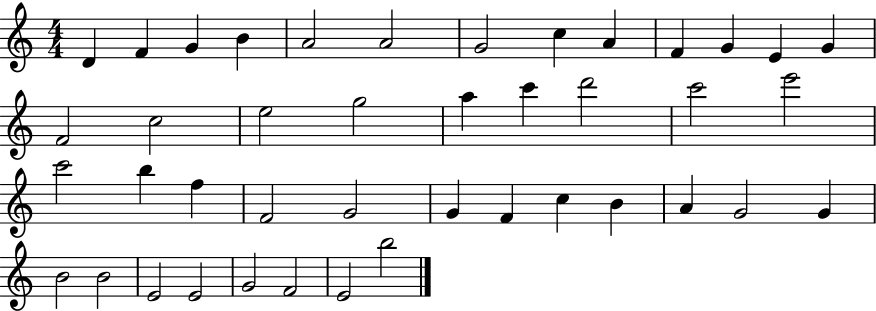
{
  \clef treble
  \numericTimeSignature
  \time 4/4
  \key c \major
  d'4 f'4 g'4 b'4 | a'2 a'2 | g'2 c''4 a'4 | f'4 g'4 e'4 g'4 | \break f'2 c''2 | e''2 g''2 | a''4 c'''4 d'''2 | c'''2 e'''2 | \break c'''2 b''4 f''4 | f'2 g'2 | g'4 f'4 c''4 b'4 | a'4 g'2 g'4 | \break b'2 b'2 | e'2 e'2 | g'2 f'2 | e'2 b''2 | \break \bar "|."
}